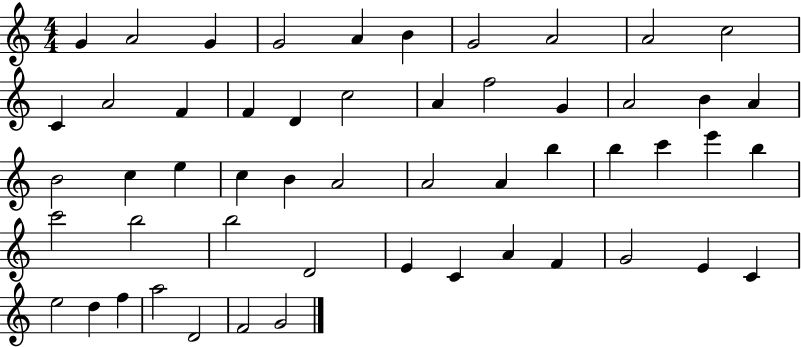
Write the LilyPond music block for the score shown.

{
  \clef treble
  \numericTimeSignature
  \time 4/4
  \key c \major
  g'4 a'2 g'4 | g'2 a'4 b'4 | g'2 a'2 | a'2 c''2 | \break c'4 a'2 f'4 | f'4 d'4 c''2 | a'4 f''2 g'4 | a'2 b'4 a'4 | \break b'2 c''4 e''4 | c''4 b'4 a'2 | a'2 a'4 b''4 | b''4 c'''4 e'''4 b''4 | \break c'''2 b''2 | b''2 d'2 | e'4 c'4 a'4 f'4 | g'2 e'4 c'4 | \break e''2 d''4 f''4 | a''2 d'2 | f'2 g'2 | \bar "|."
}